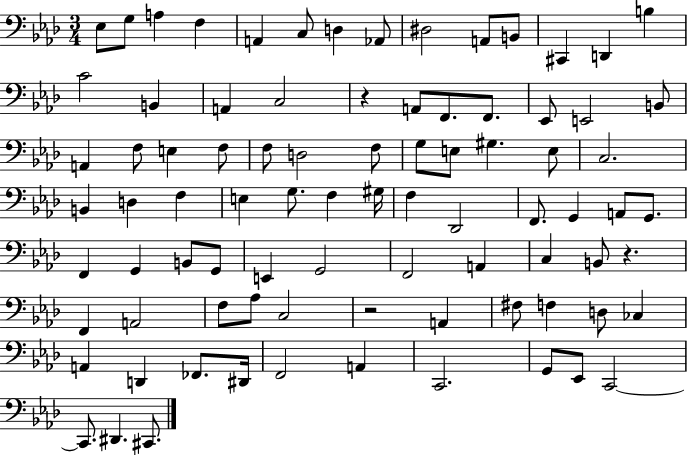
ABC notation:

X:1
T:
M:3/4
L:1/8
K:Ab clef=bass
E, G, =A,2 F,2 | =A,,2 C, =D,2 _A,, | ^D,4 =A,, =B,, | ^C,,2 =D,,2 =B,2 |
C4 =B,,2 | =A,,2 C,4 | z2 =A,, F,,3/2 F,,3/2 | E,, =E,,4 =B,, |
=A,,2 F, =E,2 F, | F, =D,4 F, | G, =E, ^G,3 =E, | C,6 |
=B,,2 =D,2 F,2 | =E,2 G,3/2 F,2 ^G,/2 | F,2 D,,4 | F,,3/2 G,,2 =A,, G,,3/2 |
F,,2 G,,2 =B,, G,, | =E,,2 G,,4 | F,,4 =A,,2 | C,2 =B,, z3 |
F,,2 =A,,4 | F, A, C,4 | z4 =A,,2 | ^F, =F,2 =D, _C,2 |
=A,,2 =D,,2 _F,,3/2 ^D,,/2 | F,,4 =A,,2 | C,,6 | G,, E,, C,,4- |
C,,3/2 ^D,,3 ^C,,3/2 |]